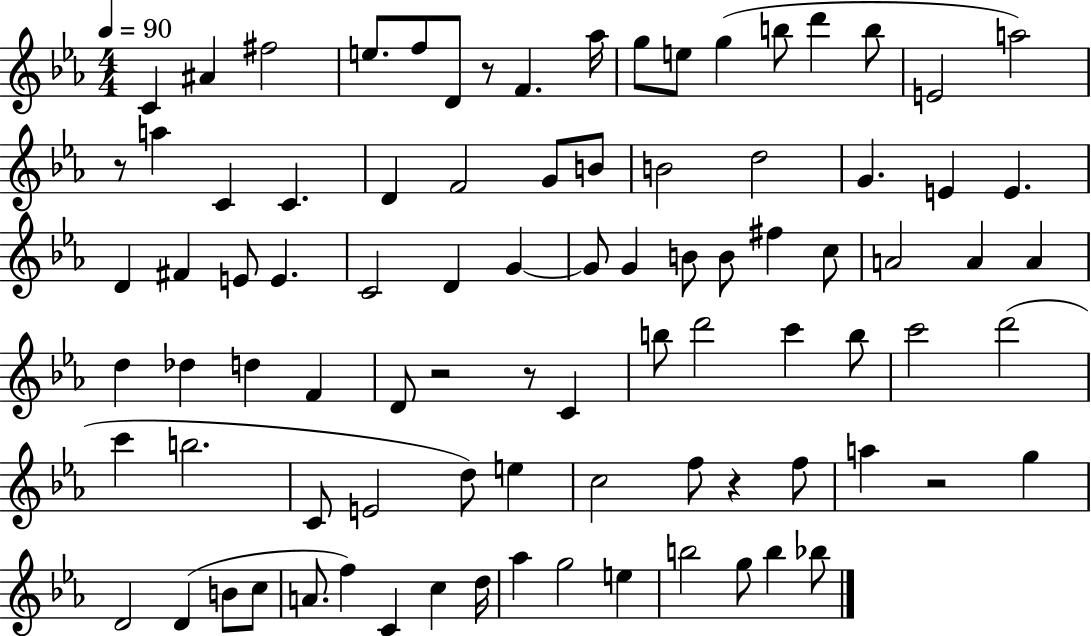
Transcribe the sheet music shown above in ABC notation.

X:1
T:
M:4/4
L:1/8
Q:1/4=90
K:Eb
C2 ^A2 ^f4 | =e3/2 f D z F3 a/2 | g =e (g2 =b d'2 =b | =E4 =a4) |
z =a2 C2 C3 | D2 F4 G =B | =B4 d4 | G3 =E2 =E3 |
D2 ^F2 =E =E3 | C4 D2 G2- | G G2 =B =B ^f2 c | =A4 =A2 =A2 |
d2 _d2 =d2 F2 | D z4 z C2 | =b d'4 c'2 =b | c'4 (d'4 |
c'2 =b6 | C =E4 d) =e2 | c4 f z2 f | =a2 z4 g2 |
D4 (D2 =B c | =A3/2 f2) C2 c2 d/2 | a2 g4 =e2 | =b4 g =b2 _b |]